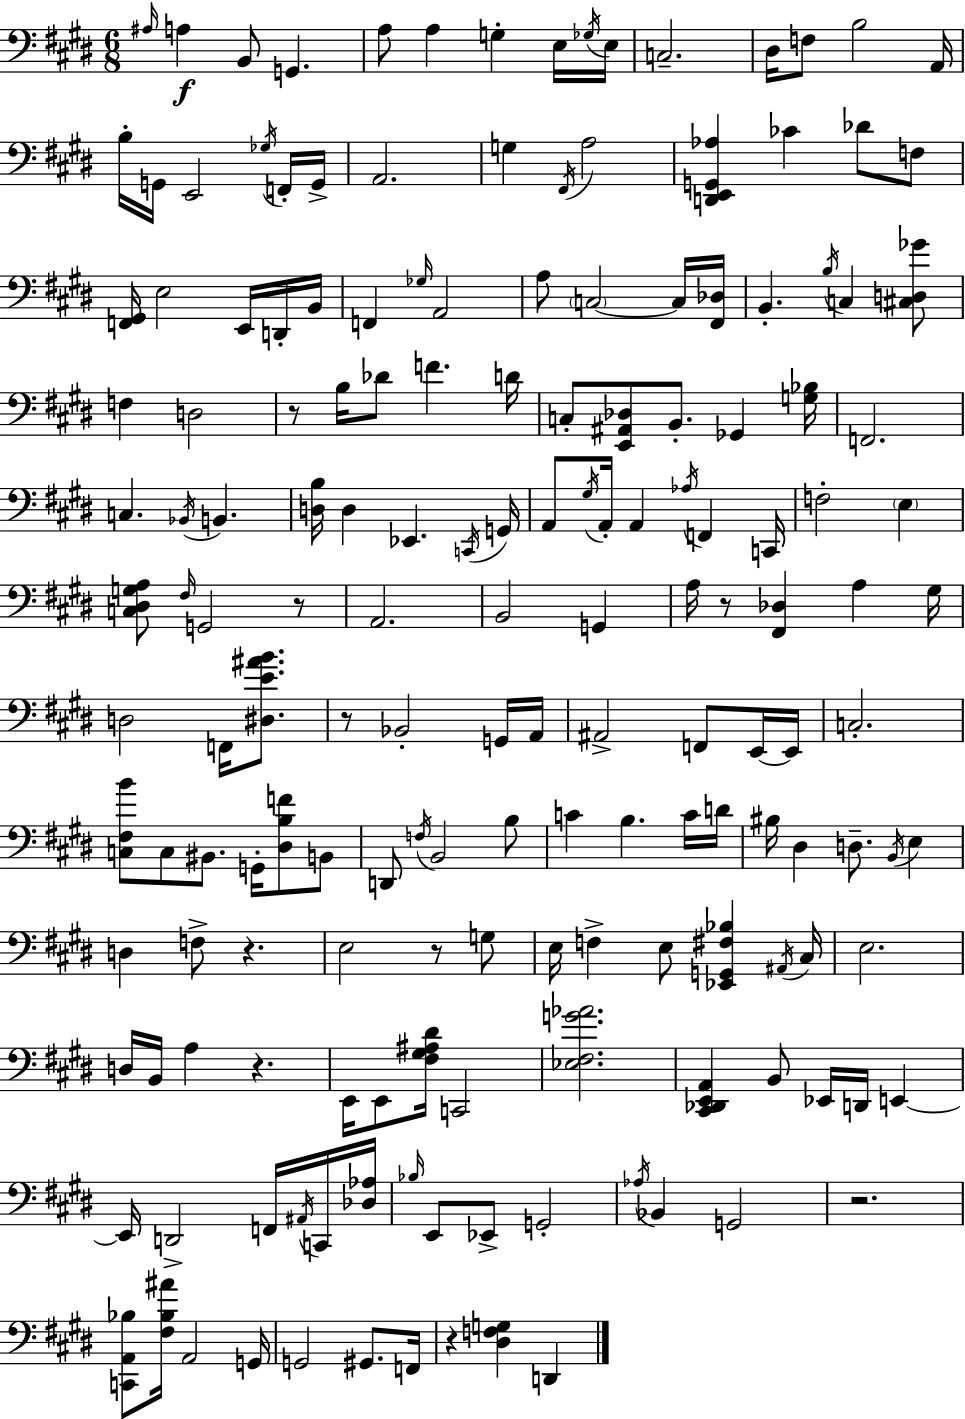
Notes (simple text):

{A#3/s} A3/q B2/e G2/q. A3/e A3/q G3/q E3/s {Gb3/s} E3/s C3/h. D#3/s F3/e B3/h A2/s B3/s G2/s E2/h {Gb3/s} F2/s G2/s A2/h. G3/q {F#2/s} A3/h [D2,E2,G2,Ab3]/q Cb4/q Db4/e F3/e [F2,G#2]/s E3/h E2/s D2/s B2/s F2/q {Gb3/s} A2/h A3/e C3/h C3/s [F#2,Db3]/s B2/q. {B3/s} C3/q [C#3,D3,Gb4]/e F3/q D3/h R/e B3/s Db4/e F4/q. D4/s C3/e [E2,A#2,Db3]/e B2/e. Gb2/q [G3,Bb3]/s F2/h. C3/q. {Bb2/s} B2/q. [D3,B3]/s D3/q Eb2/q. {C2/s} G2/s A2/e {G#3/s} A2/s A2/q {Ab3/s} F2/q C2/s F3/h E3/q [C3,D#3,G3,A3]/e {F#3/s} G2/h R/e A2/h. B2/h G2/q A3/s R/e [F#2,Db3]/q A3/q G#3/s D3/h F2/s [D#3,E4,A#4,B4]/e. R/e Bb2/h G2/s A2/s A#2/h F2/e E2/s E2/s C3/h. [C3,F#3,B4]/e C3/e B#2/e. G2/s [D#3,B3,F4]/e B2/e D2/e {F3/s} B2/h B3/e C4/q B3/q. C4/s D4/s B#3/s D#3/q D3/e. {B2/s} E3/q D3/q F3/e R/q. E3/h R/e G3/e E3/s F3/q E3/e [Eb2,G2,F#3,Bb3]/q {A#2/s} C#3/s E3/h. D3/s B2/s A3/q R/q. E2/s E2/e [F#3,G#3,A#3,D#4]/s C2/h [Eb3,F#3,G4,Ab4]/h. [C#2,Db2,E2,A2]/q B2/e Eb2/s D2/s E2/q E2/s D2/h F2/s {A#2/s} C2/s [Db3,Ab3]/s {Bb3/s} E2/e Eb2/e G2/h {Ab3/s} Bb2/q G2/h R/h. [C2,A2,Bb3]/e [F#3,Bb3,A#4]/s A2/h G2/s G2/h G#2/e. F2/s R/q [D#3,F3,G3]/q D2/q